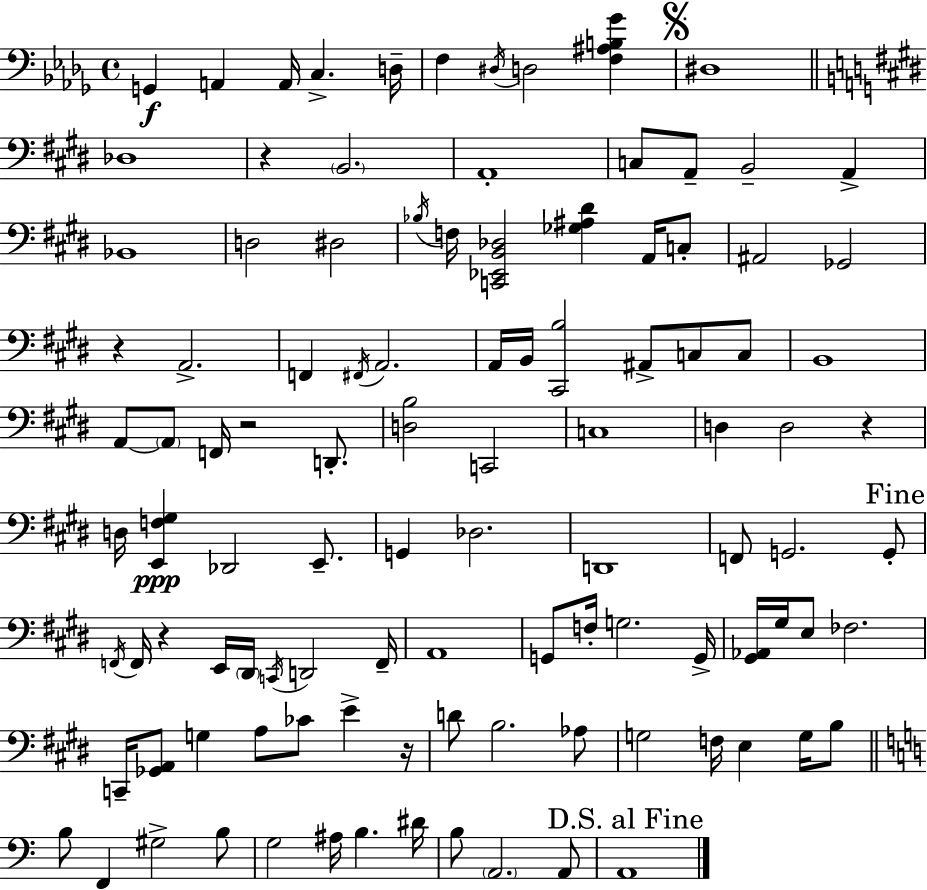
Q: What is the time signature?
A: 4/4